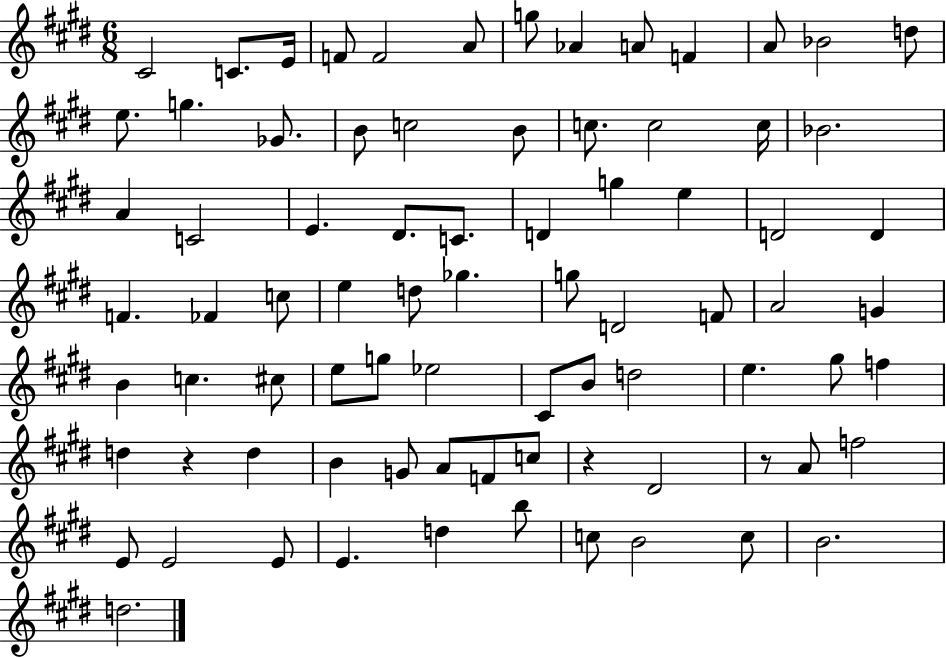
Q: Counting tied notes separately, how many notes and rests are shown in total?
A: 80